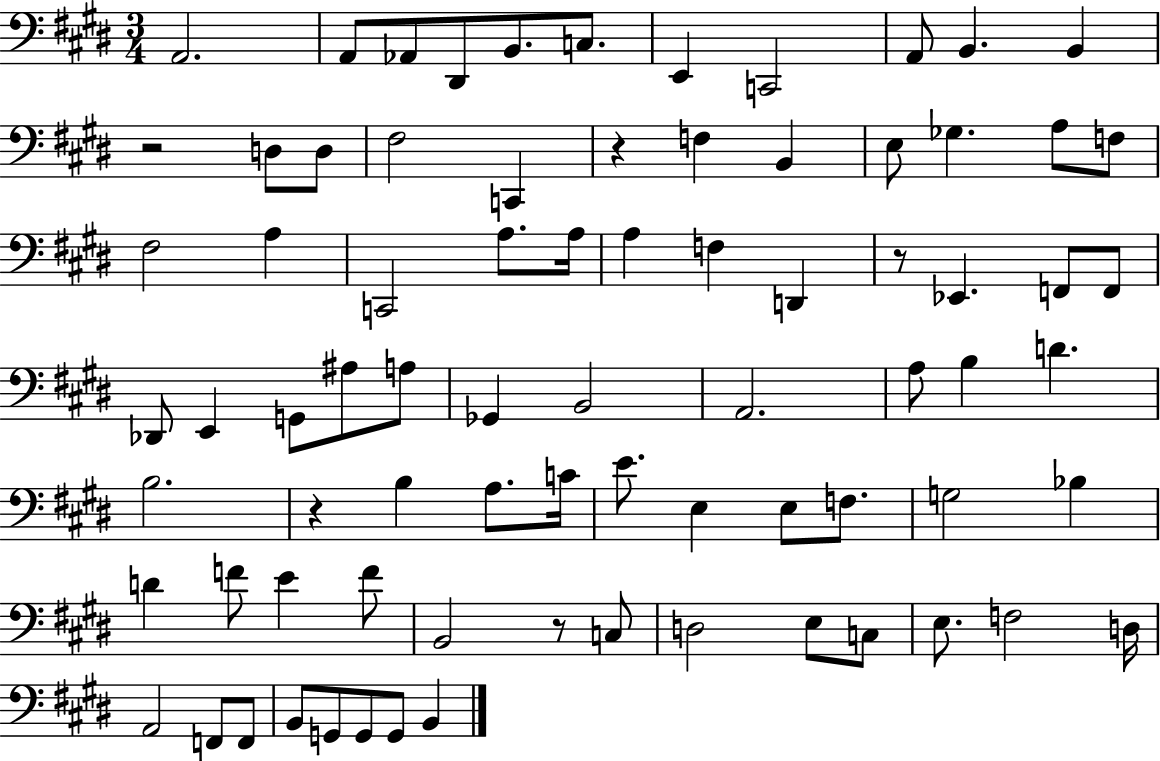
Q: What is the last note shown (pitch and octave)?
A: B2